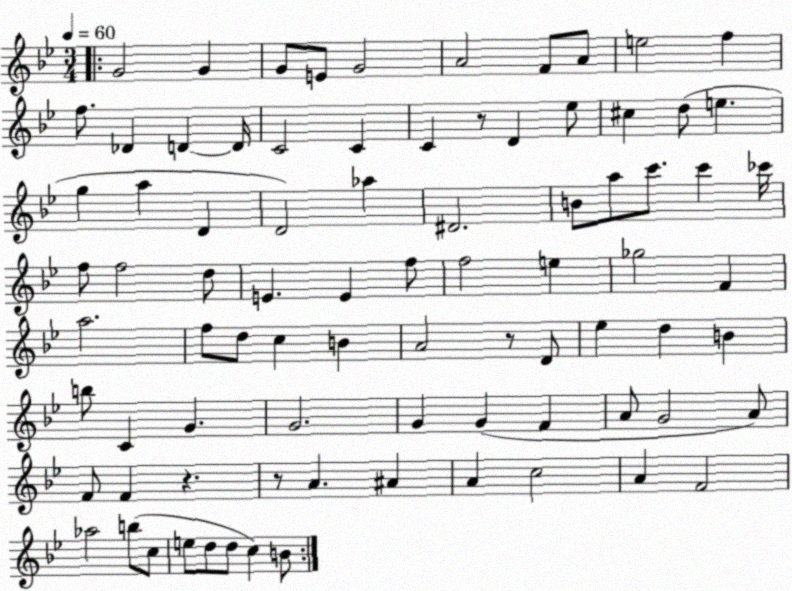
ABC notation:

X:1
T:
M:3/4
L:1/8
Q:1/4=60
K:Bb
|: G4 G2 | G =E G4 | A4 F A | =e4 f2 |
f3/2 _D2 =D2- =D/2 | C4 C2 | C2 z D2 e | ^c2 (d =e3 |
g2 a2 D2 | D4) _a2 | ^D6 | =B a c'3/2 c'2 _c'/2 |
f f4 d | =E3 =E2 f | f4 =e2 | _g4 F2 |
a6 | f d c2 =B2 | A4 z D | e2 d2 =B2 |
=b C2 G3 | G6 | G2 (G2 F2 | A G4 A) |
F F2 z3 | z A3 ^A2 | A2 c4 | A2 F4 |
_a4 (=b c | =e d d c2) =B :|